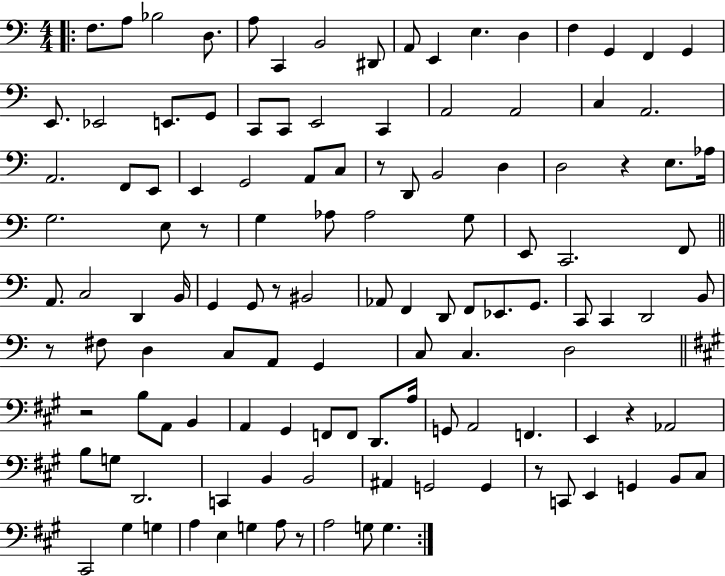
{
  \clef bass
  \numericTimeSignature
  \time 4/4
  \key c \major
  \repeat volta 2 { \bar ".|:" f8. a8 bes2 d8. | a8 c,4 b,2 dis,8 | a,8 e,4 e4. d4 | f4 g,4 f,4 g,4 | \break e,8. ees,2 e,8. g,8 | c,8 c,8 e,2 c,4 | a,2 a,2 | c4 a,2. | \break a,2. f,8 e,8 | e,4 g,2 a,8 c8 | r8 d,8 b,2 d4 | d2 r4 e8. aes16 | \break g2. e8 r8 | g4 aes8 aes2 g8 | e,8 c,2. f,8 | \bar "||" \break \key c \major a,8. c2 d,4 b,16 | g,4 g,8 r8 bis,2 | aes,8 f,4 d,8 f,8 ees,8. g,8. | c,8 c,4 d,2 b,8 | \break r8 fis8 d4 c8 a,8 g,4 | c8 c4. d2 | \bar "||" \break \key a \major r2 b8 a,8 b,4 | a,4 gis,4 f,8 f,8 d,8. a16 | g,8 a,2 f,4. | e,4 r4 aes,2 | \break b8 g8 d,2. | c,4 b,4 b,2 | ais,4 g,2 g,4 | r8 c,8 e,4 g,4 b,8 cis8 | \break cis,2 gis4 g4 | a4 e4 g4 a8 r8 | a2 g8 g4. | }
}